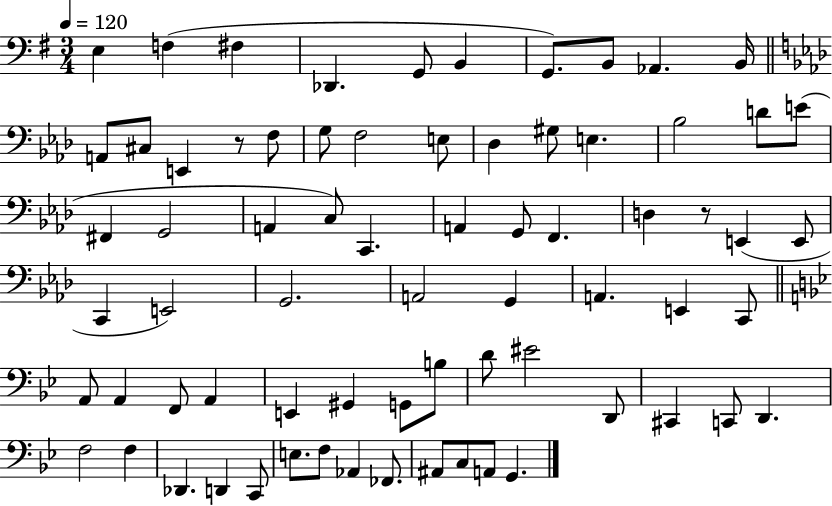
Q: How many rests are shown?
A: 2